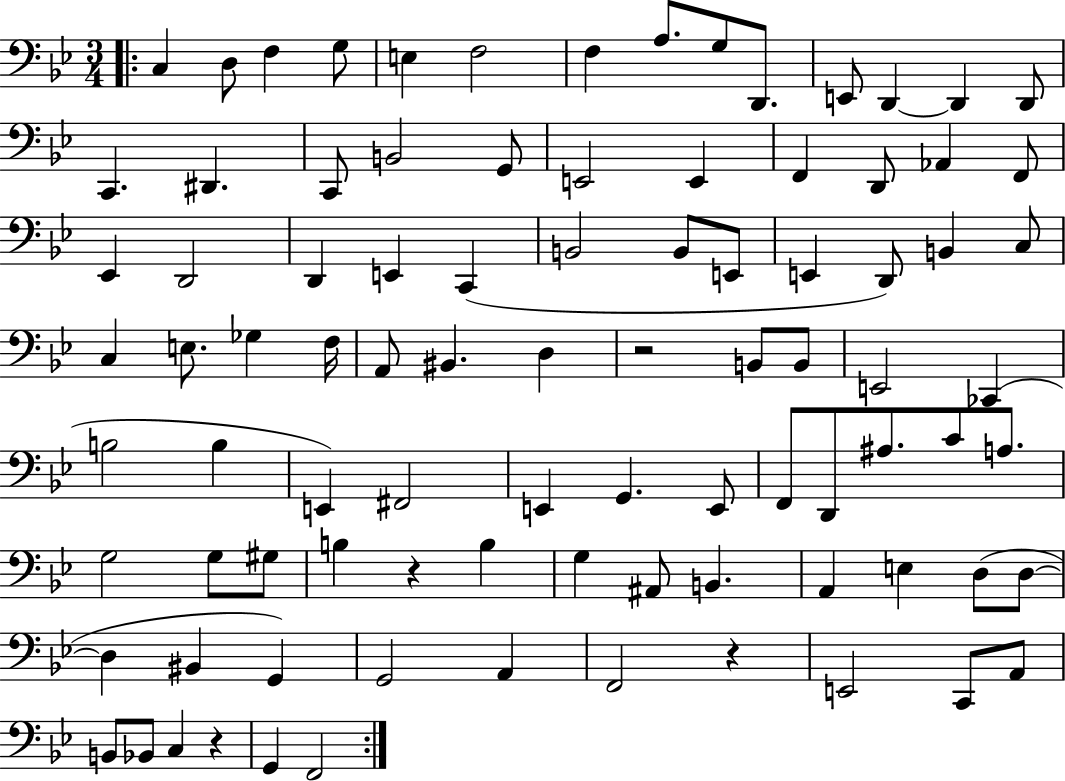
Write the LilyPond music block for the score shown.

{
  \clef bass
  \numericTimeSignature
  \time 3/4
  \key bes \major
  \repeat volta 2 { \bar ".|:" c4 d8 f4 g8 | e4 f2 | f4 a8. g8 d,8. | e,8 d,4~ d,4 d,8 | \break c,4. dis,4. | c,8 b,2 g,8 | e,2 e,4 | f,4 d,8 aes,4 f,8 | \break ees,4 d,2 | d,4 e,4 c,4( | b,2 b,8 e,8 | e,4 d,8) b,4 c8 | \break c4 e8. ges4 f16 | a,8 bis,4. d4 | r2 b,8 b,8 | e,2 ces,4( | \break b2 b4 | e,4) fis,2 | e,4 g,4. e,8 | f,8 d,8 ais8. c'8 a8. | \break g2 g8 gis8 | b4 r4 b4 | g4 ais,8 b,4. | a,4 e4 d8( d8~ | \break d4 bis,4 g,4) | g,2 a,4 | f,2 r4 | e,2 c,8 a,8 | \break b,8 bes,8 c4 r4 | g,4 f,2 | }
}